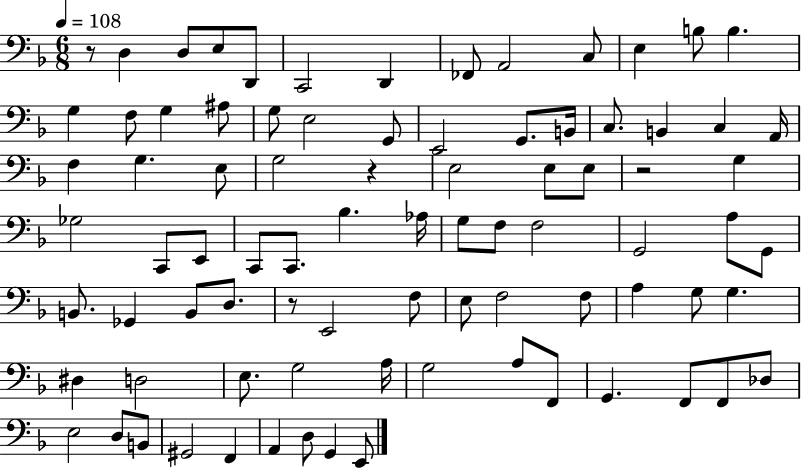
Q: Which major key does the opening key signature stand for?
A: F major